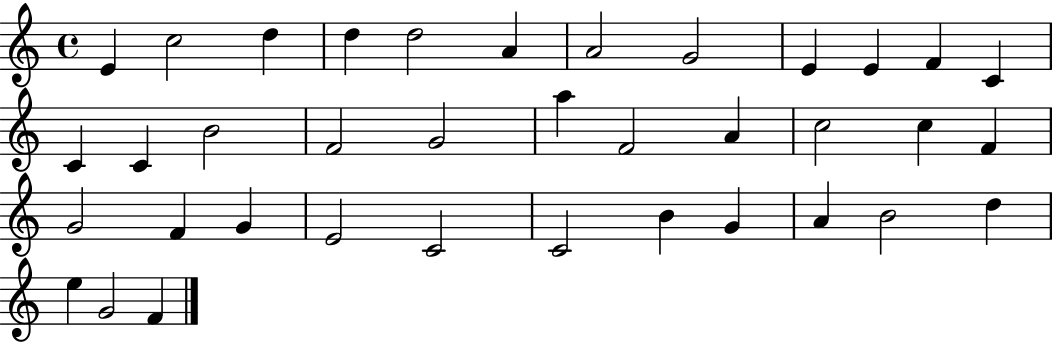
E4/q C5/h D5/q D5/q D5/h A4/q A4/h G4/h E4/q E4/q F4/q C4/q C4/q C4/q B4/h F4/h G4/h A5/q F4/h A4/q C5/h C5/q F4/q G4/h F4/q G4/q E4/h C4/h C4/h B4/q G4/q A4/q B4/h D5/q E5/q G4/h F4/q